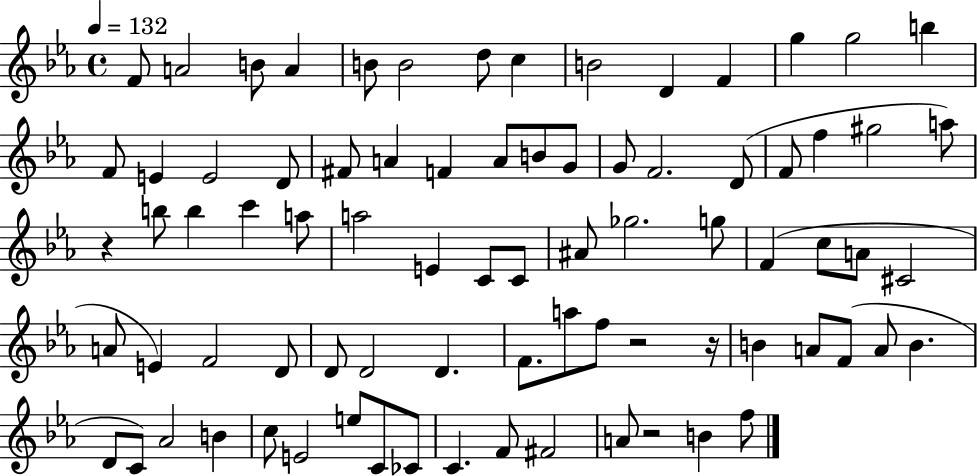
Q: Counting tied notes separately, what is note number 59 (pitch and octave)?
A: F4